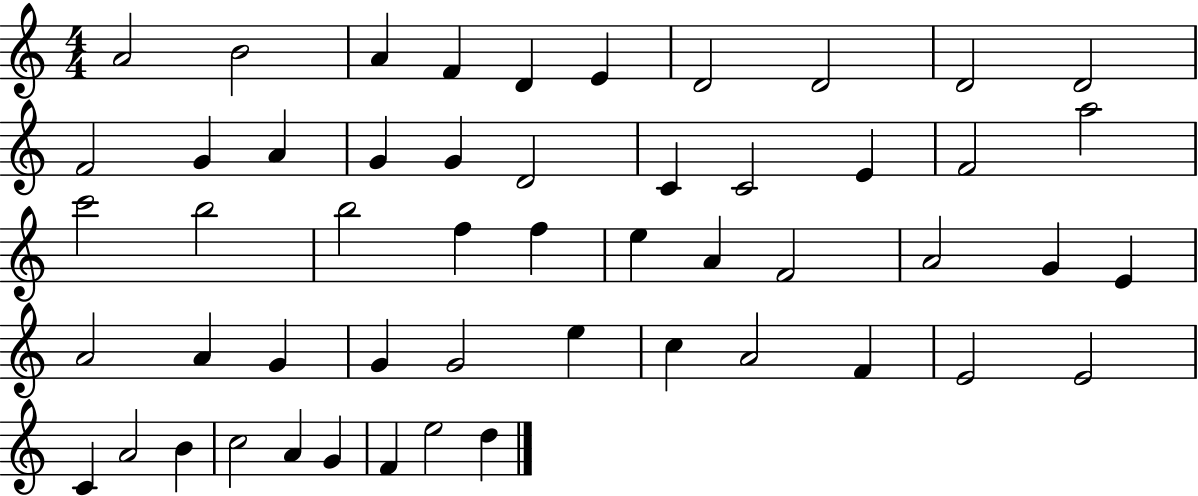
A4/h B4/h A4/q F4/q D4/q E4/q D4/h D4/h D4/h D4/h F4/h G4/q A4/q G4/q G4/q D4/h C4/q C4/h E4/q F4/h A5/h C6/h B5/h B5/h F5/q F5/q E5/q A4/q F4/h A4/h G4/q E4/q A4/h A4/q G4/q G4/q G4/h E5/q C5/q A4/h F4/q E4/h E4/h C4/q A4/h B4/q C5/h A4/q G4/q F4/q E5/h D5/q